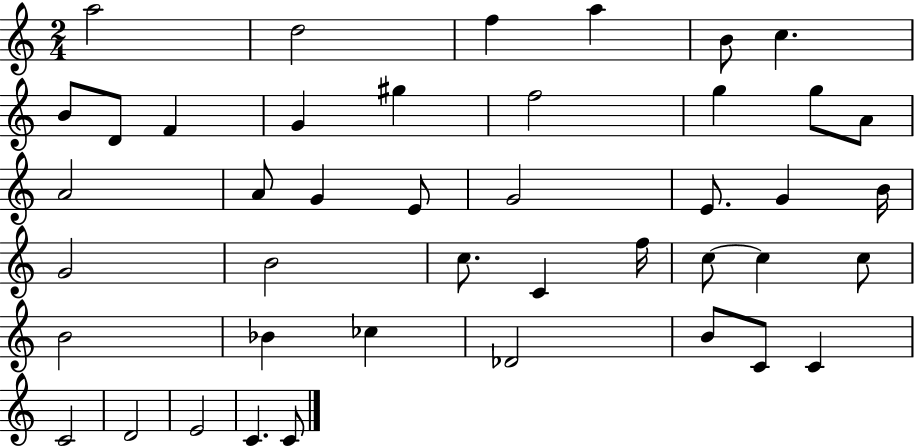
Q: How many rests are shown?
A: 0